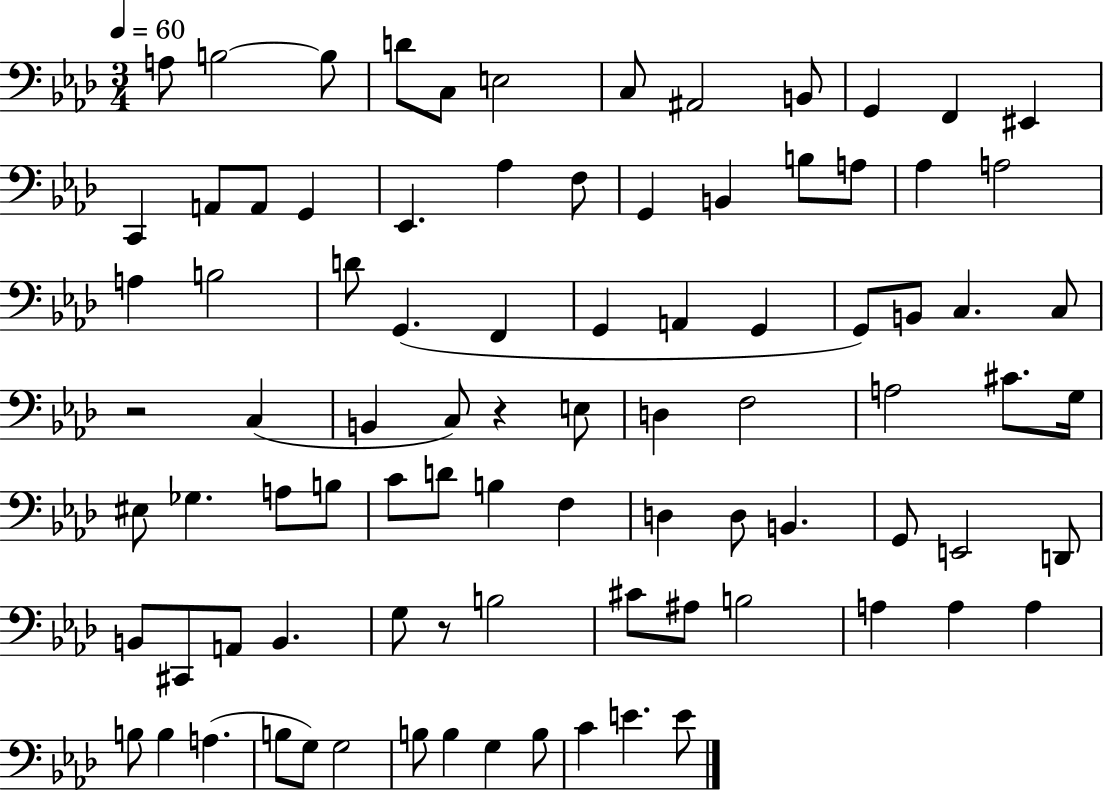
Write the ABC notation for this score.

X:1
T:
M:3/4
L:1/8
Q:1/4=60
K:Ab clef=bass
=A, =B,4- =B, | =D C, =E,4 | C, ^A,,4 =B,, | G,,2 F,,2 ^E,,2 |
C,,2 =A,, =A,, G,,2 | E,,3 A,2 F, | G,,2 =B,,2 =B, =A, | A,2 =A,4 |
=A,2 =B,4 | =D (G,,3 F,,2 | G,,2 =A,,2 G,,2 | G,,) =B,, C,3 C, |
z4 (C,2 | =B,,2 C,) z2 =E, | =D,2 F,4 | =A,4 ^C3/2 G,/2 |
^E, _G,3 =A, =B, | C =D =B,2 F,2 | =D,2 =D, =B,,3 | G,, =E,,4 =D,, |
=B,, ^C,, =A,, =B,,3 | G, z =B,4 | ^C ^A, =B,4 | =A,2 =A,2 =A,2 |
=B, =B,2 (=A,3 | =B, G,) G,4 | =B, =B,2 G,2 =B, | C2 =E3 =E |]